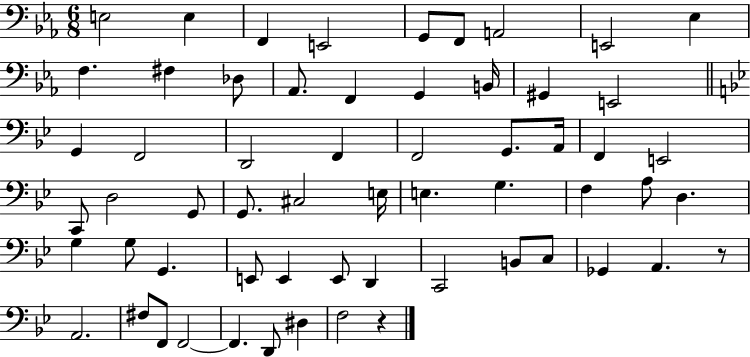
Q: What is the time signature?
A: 6/8